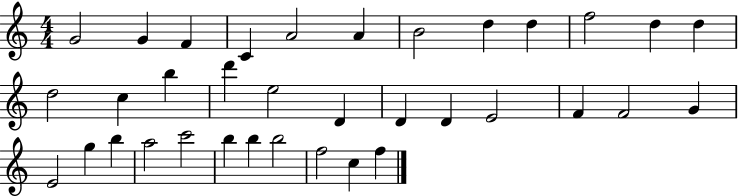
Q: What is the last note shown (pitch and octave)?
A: F5